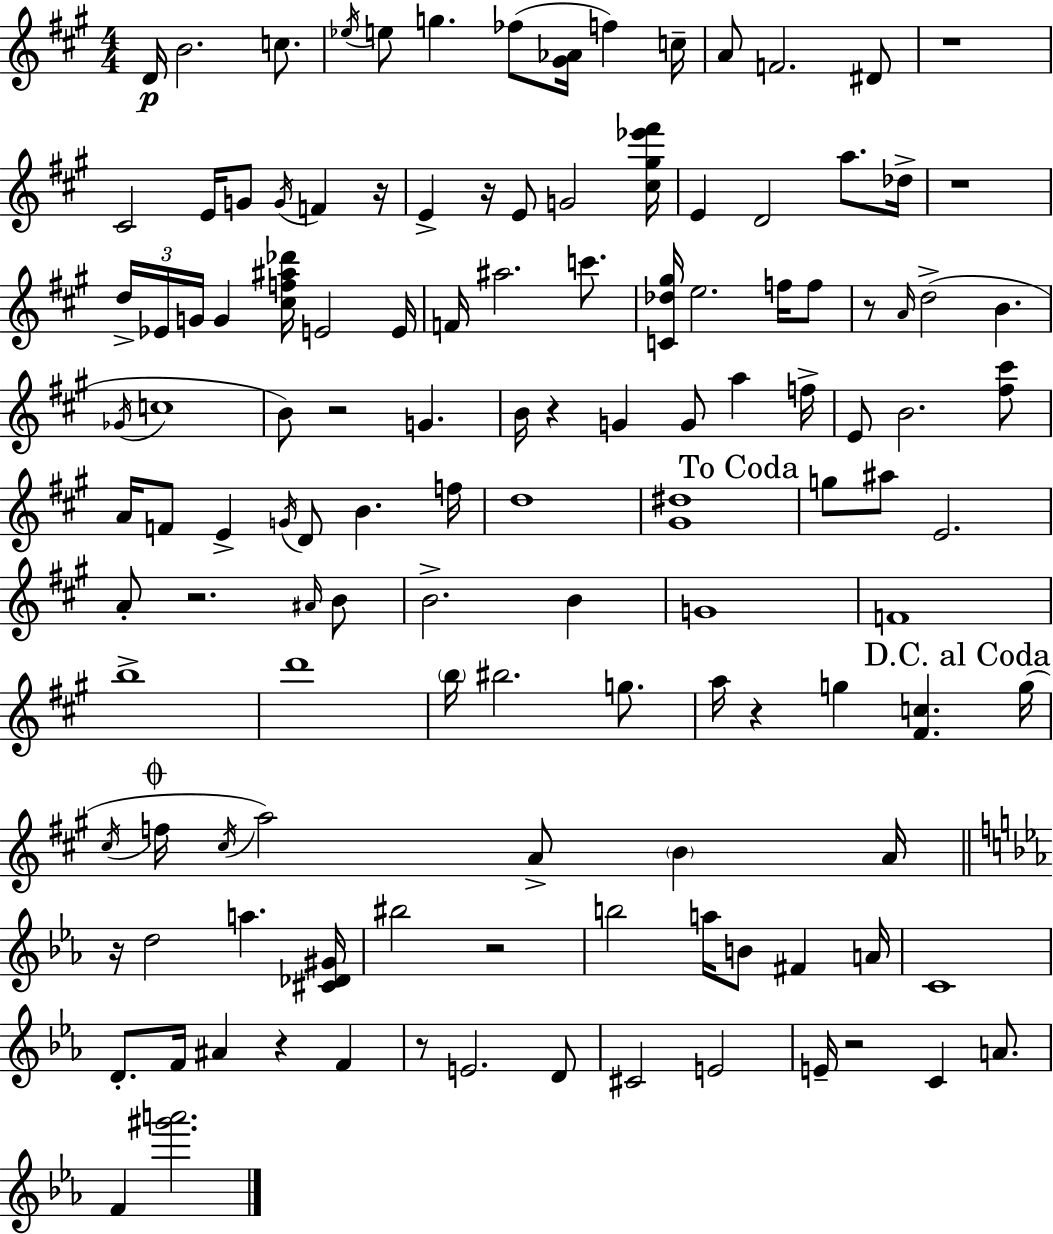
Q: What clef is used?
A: treble